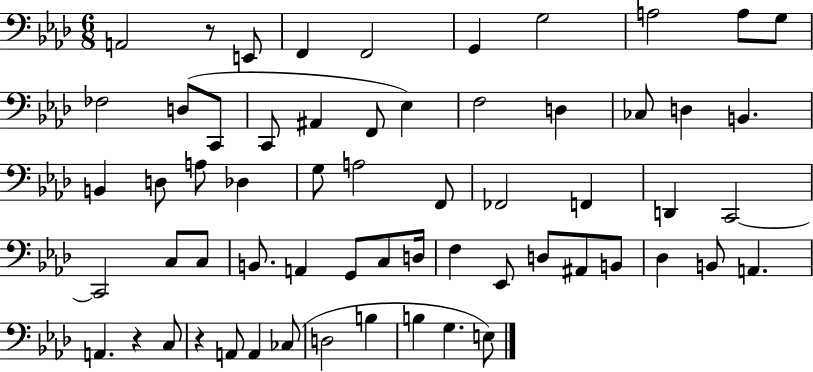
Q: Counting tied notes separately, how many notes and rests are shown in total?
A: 61